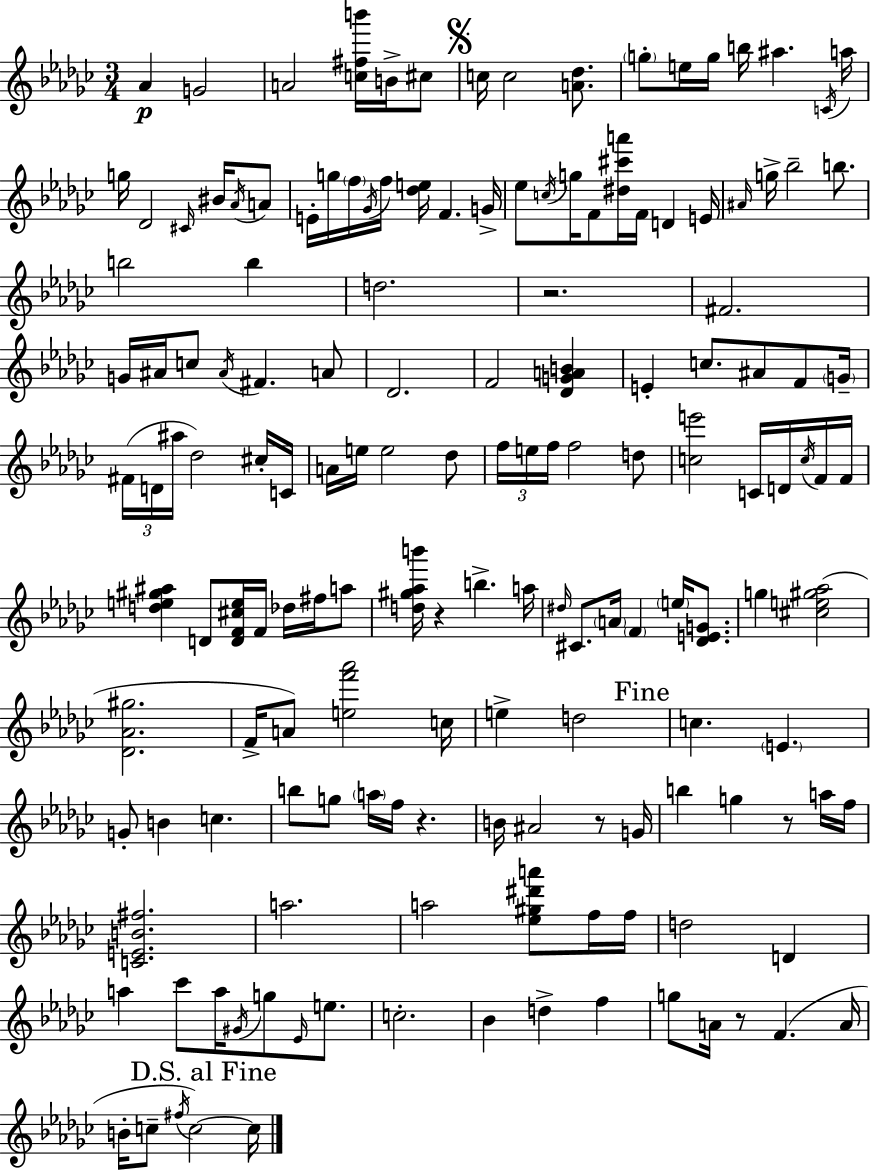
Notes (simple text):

Ab4/q G4/h A4/h [C5,F#5,B6]/s B4/s C#5/e C5/s C5/h [A4,Db5]/e. G5/e E5/s G5/s B5/s A#5/q. {C4/s} A5/s G5/s Db4/h {C#4/s} B#4/s {Ab4/s} A4/e E4/s G5/s F5/s {Gb4/s} F5/s [Db5,E5]/s F4/q. G4/s Eb5/e {C5/s} G5/s F4/e [D#5,C#6,A6]/s F4/s D4/q E4/s {A#4/s} G5/s Bb5/h B5/e. B5/h B5/q D5/h. R/h. F#4/h. G4/s A#4/s C5/e {A#4/s} F#4/q. A4/e Db4/h. F4/h [Db4,G4,A4,B4]/q E4/q C5/e. A#4/e F4/e G4/s 3(F#4/s D4/s A#5/s) Db5/h C#5/s C4/s A4/s E5/s E5/h Db5/e 3(F5/s E5/s F5/s) F5/h D5/e [C5,E6]/h C4/s D4/s {C5/s} F4/s F4/s [D5,E5,G#5,A#5]/q D4/e [D4,F4,C#5,E5]/s F4/s Db5/s F#5/s A5/e [D5,G#5,Ab5,B6]/s R/q B5/q. A5/s {D#5/s} C#4/e. A4/s F4/q E5/s [Db4,E4,G4]/e. G5/q [C#5,E5,G#5,Ab5]/h [Db4,Ab4,G#5]/h. F4/s A4/e [E5,F6,Ab6]/h C5/s E5/q D5/h C5/q. E4/q. G4/e B4/q C5/q. B5/e G5/e A5/s F5/s R/q. B4/s A#4/h R/e G4/s B5/q G5/q R/e A5/s F5/s [C4,E4,B4,F#5]/h. A5/h. A5/h [Eb5,G#5,D#6,A6]/e F5/s F5/s D5/h D4/q A5/q Cb6/e A5/s {G#4/s} G5/e {Eb4/s} E5/e. C5/h. Bb4/q D5/q F5/q G5/e A4/s R/e F4/q. A4/s B4/s C5/e {F#5/s} C5/h C5/s